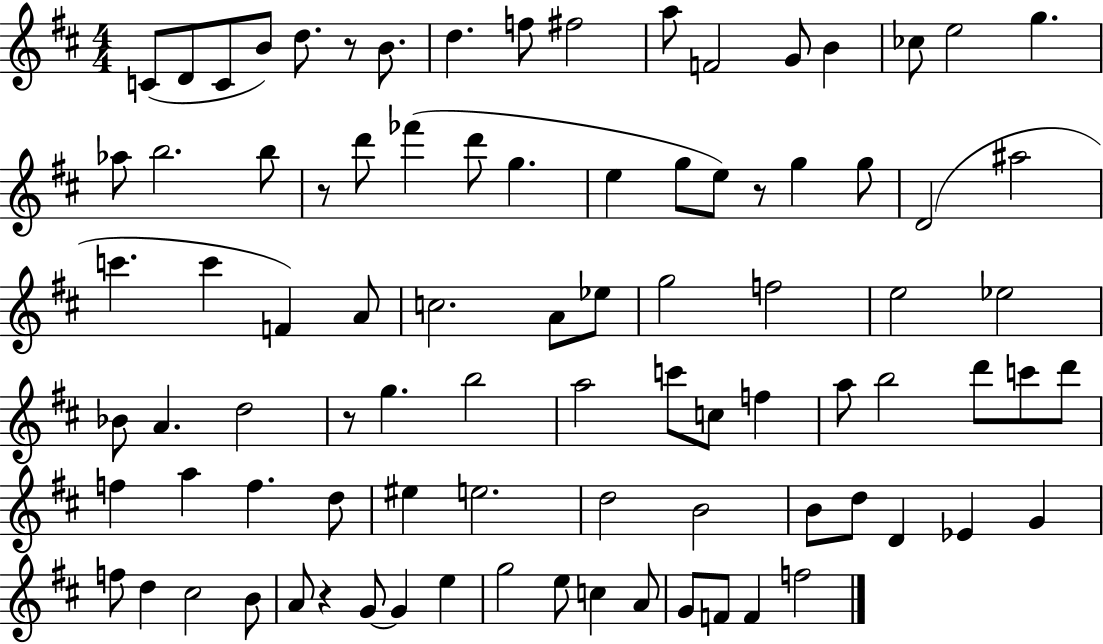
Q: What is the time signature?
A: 4/4